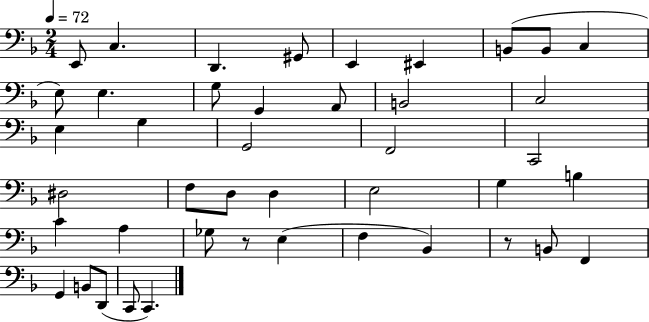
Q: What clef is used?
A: bass